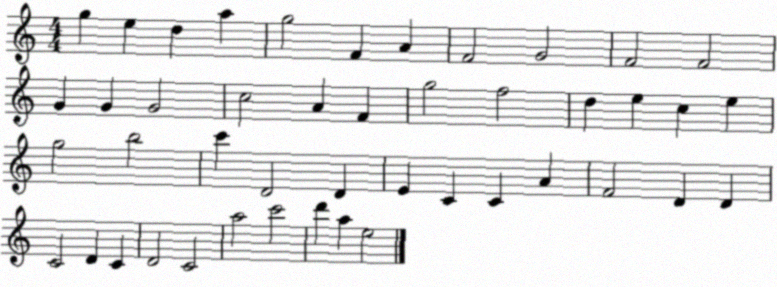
X:1
T:
M:4/4
L:1/8
K:C
g2 e2 d2 a2 | g4 F2 A2 | F4 G4 | F4 F4 |
G2 G2 G4 | c4 A2 F2 | g4 f4 | d2 e2 c2 e2 |
g4 b4 | c'2 D4 D2 | E2 C2 C2 A2 | F4 D2 D2 |
C4 D2 C2 | D4 C4 | a4 c'4 | d'2 a2 e4 |]